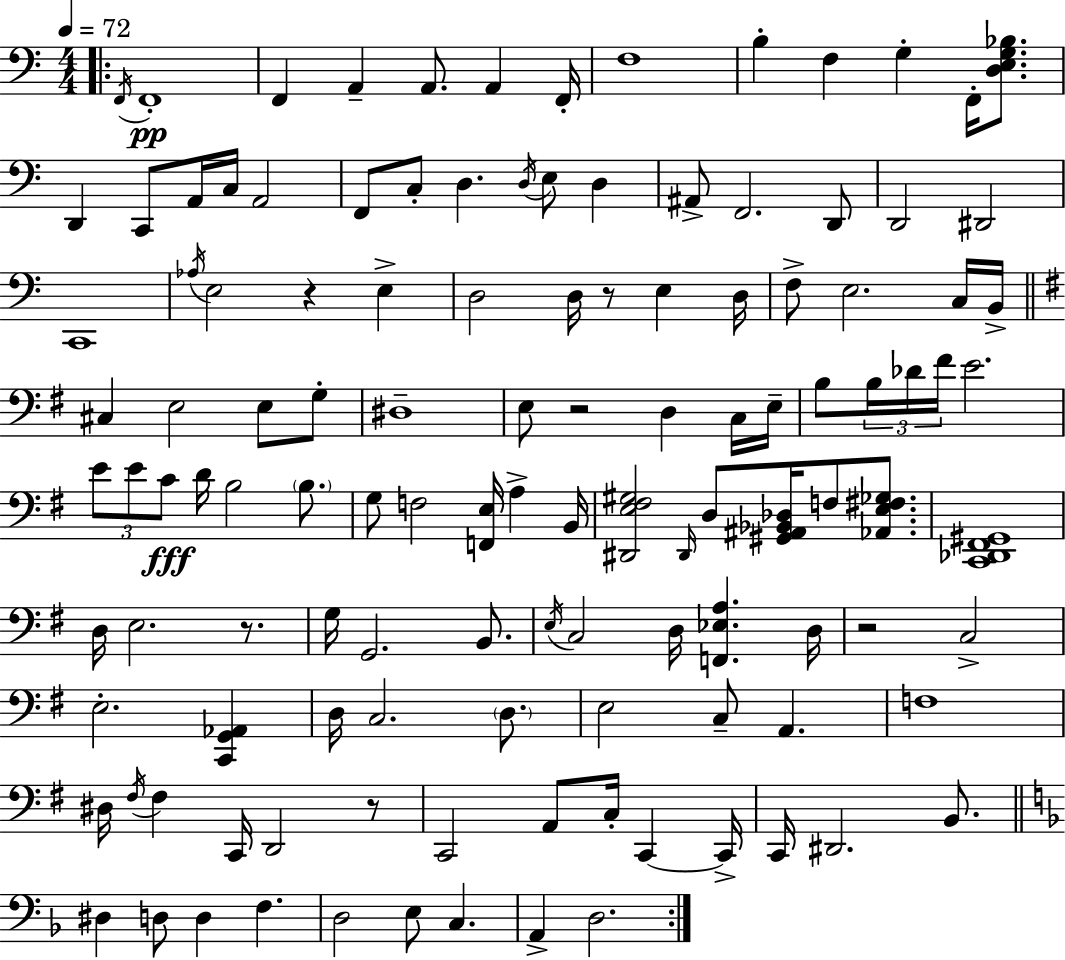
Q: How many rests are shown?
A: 6